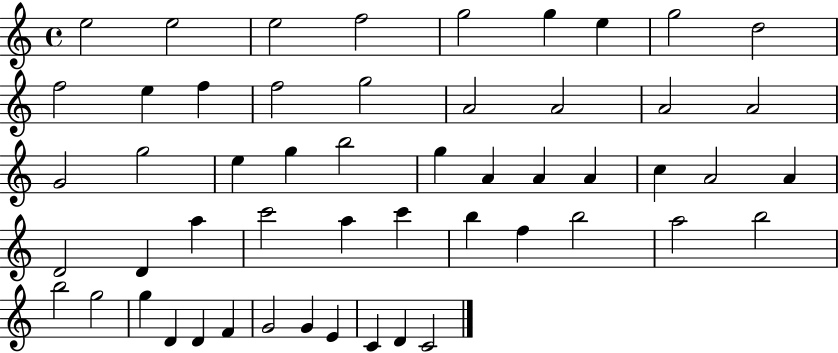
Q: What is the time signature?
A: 4/4